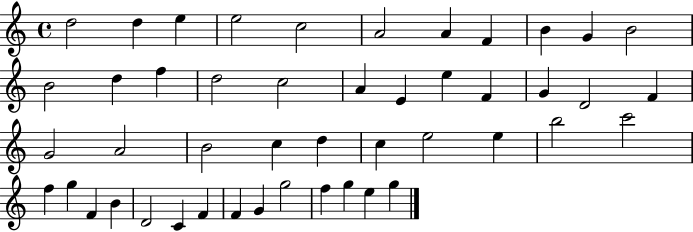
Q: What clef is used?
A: treble